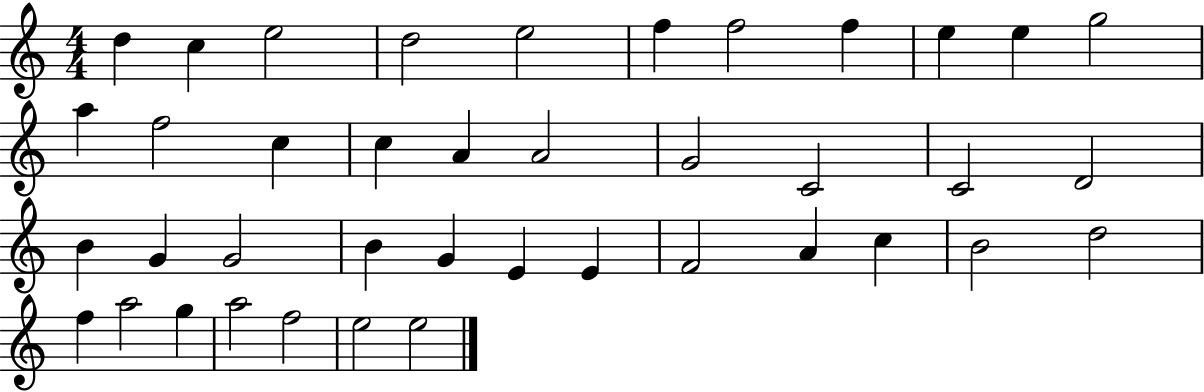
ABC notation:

X:1
T:
M:4/4
L:1/8
K:C
d2 c2 e4 | d4 e4 | f2 f4 f2 | e2 e2 g4 |
a2 f4 c2 | c2 A2 A4 | G4 C4 | C4 D4 |
B2 G2 G4 | B2 G2 E2 E2 | F4 A2 c2 | B4 d4 |
f2 a4 g2 | a4 f4 | e4 e4 |]